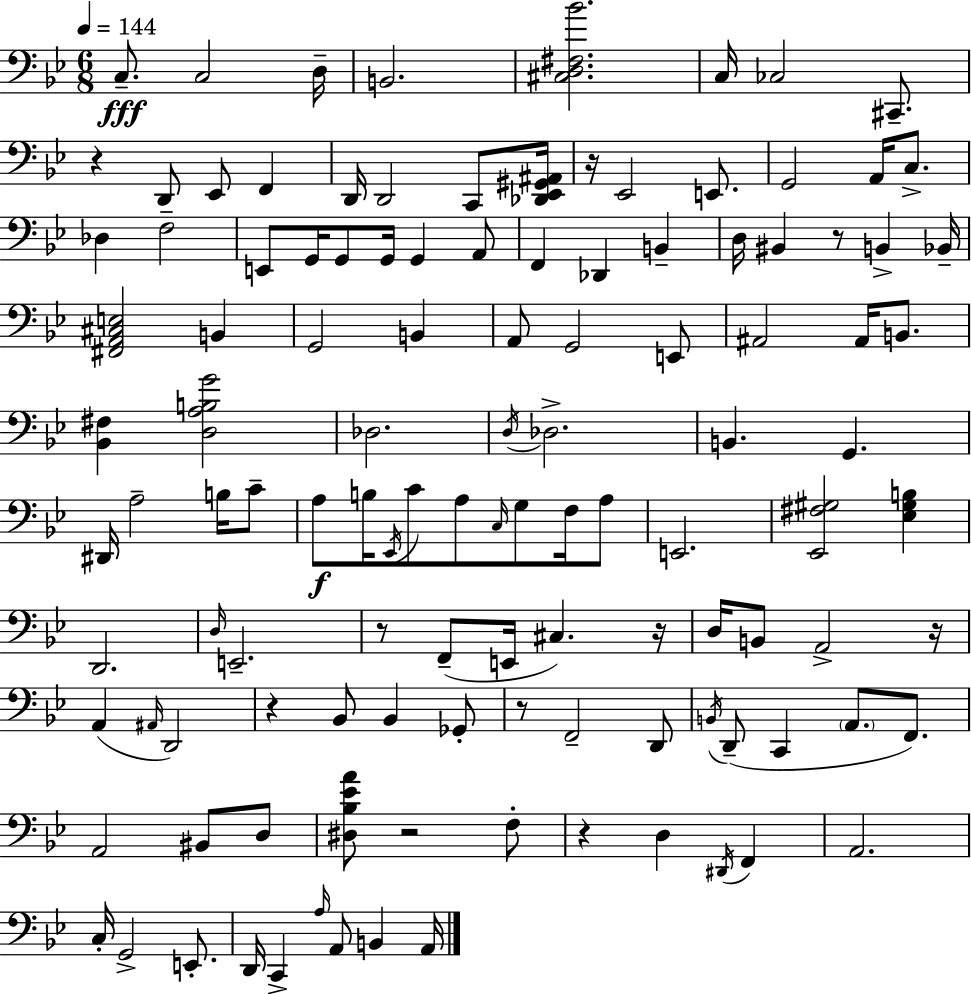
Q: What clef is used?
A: bass